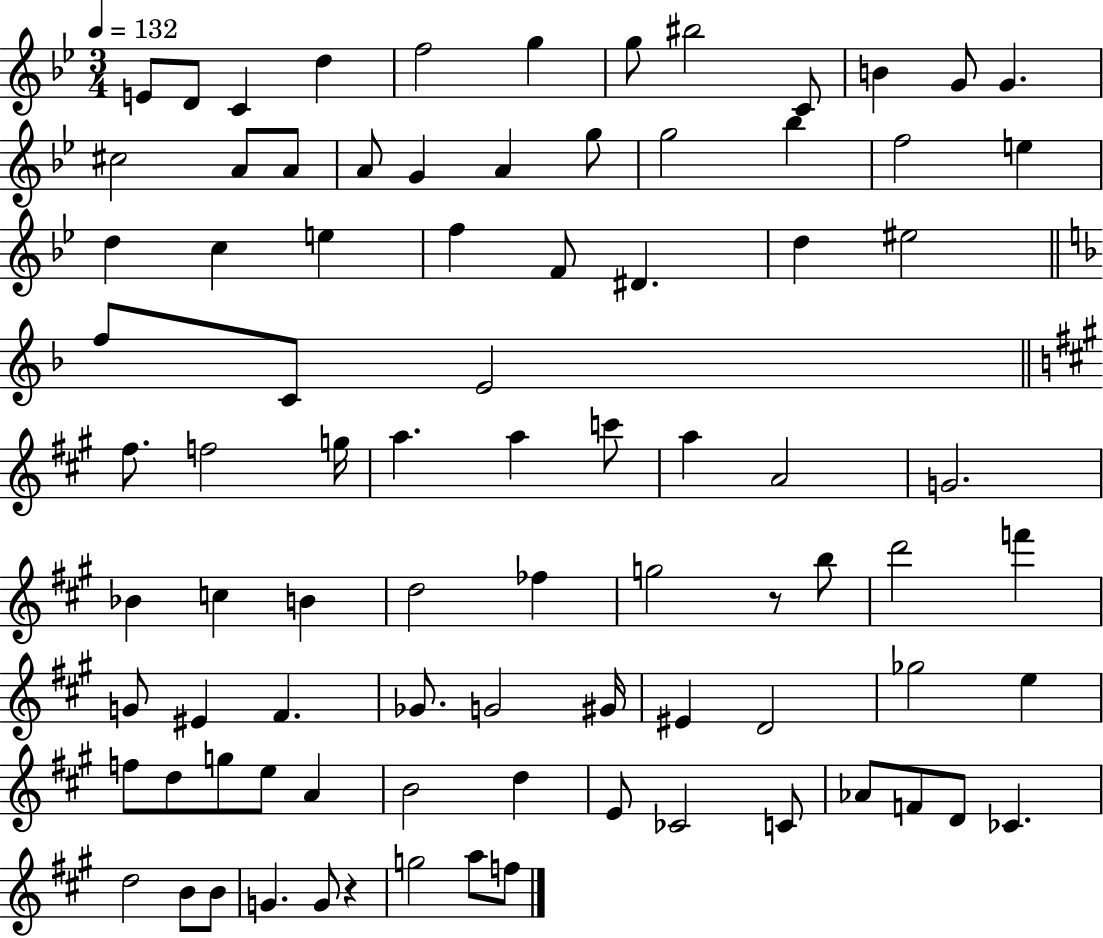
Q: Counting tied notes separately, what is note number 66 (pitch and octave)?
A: E5